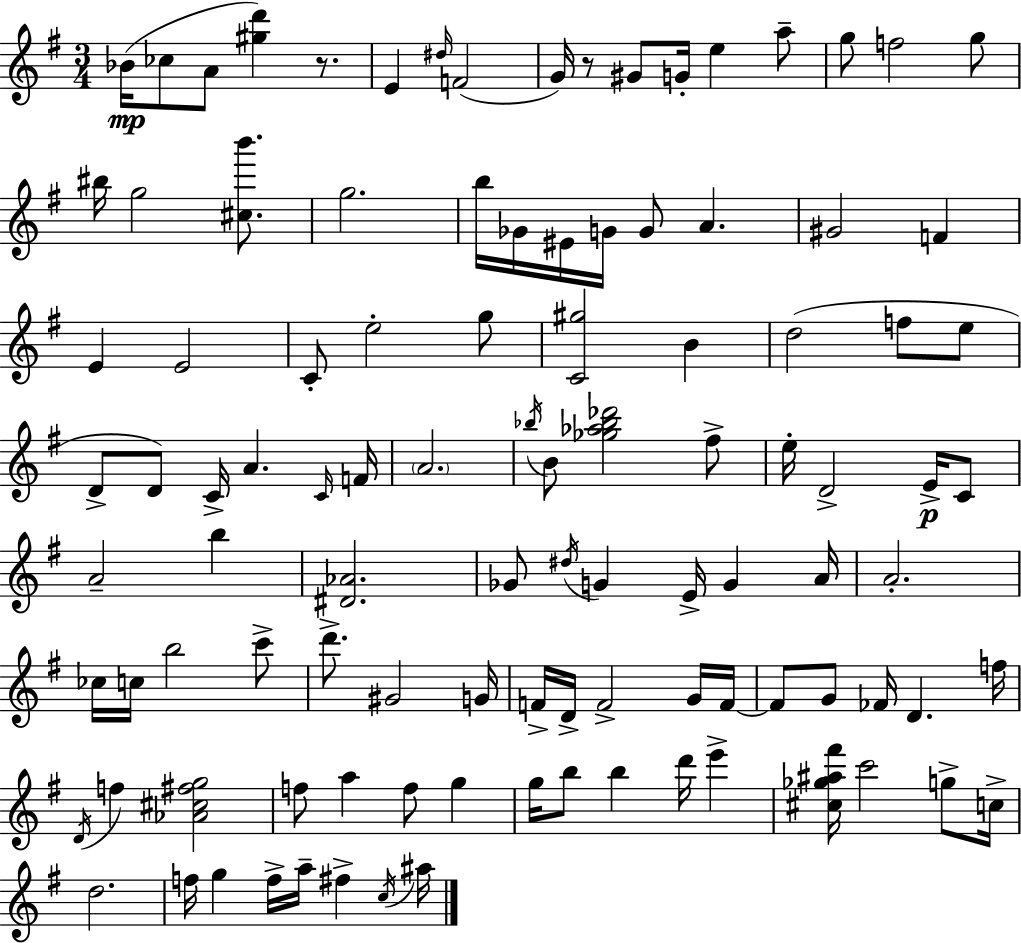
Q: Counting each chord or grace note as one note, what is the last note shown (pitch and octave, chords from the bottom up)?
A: A#5